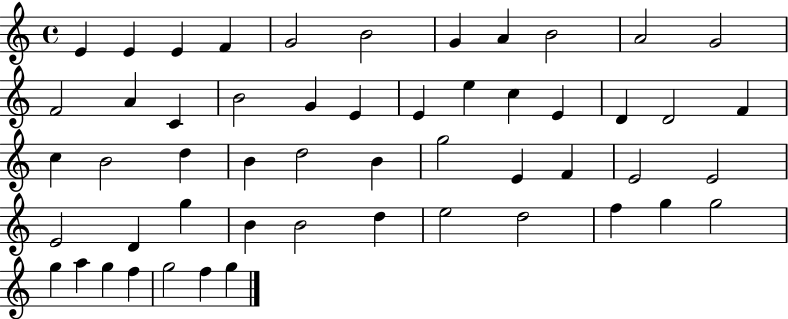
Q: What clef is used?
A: treble